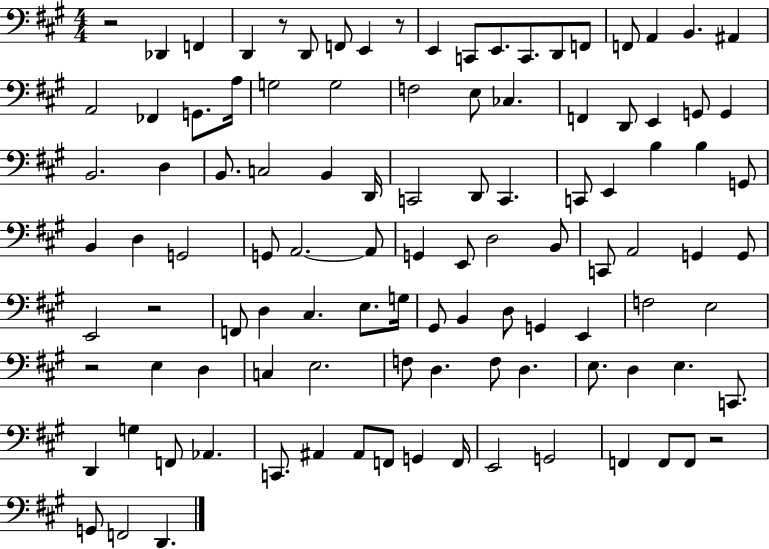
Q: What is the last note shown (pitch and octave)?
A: D2